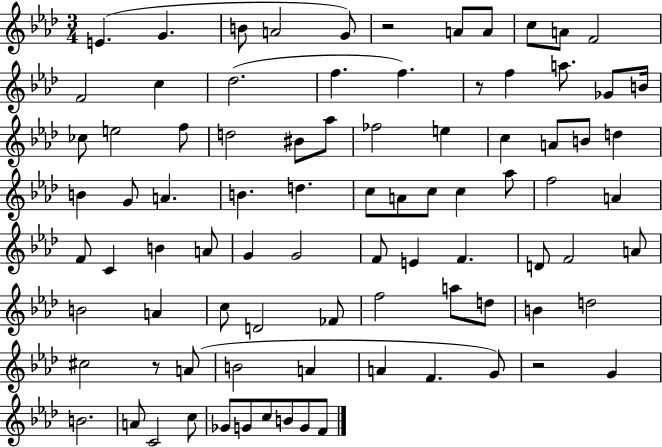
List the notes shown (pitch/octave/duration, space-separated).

E4/q. G4/q. B4/e A4/h G4/e R/h A4/e A4/e C5/e A4/e F4/h F4/h C5/q Db5/h. F5/q. F5/q. R/e F5/q A5/e. Gb4/e B4/s Cb5/e E5/h F5/e D5/h B#4/e Ab5/e Fb5/h E5/q C5/q A4/e B4/e D5/q B4/q G4/e A4/q. B4/q. D5/q. C5/e A4/e C5/e C5/q Ab5/e F5/h A4/q F4/e C4/q B4/q A4/e G4/q G4/h F4/e E4/q F4/q. D4/e F4/h A4/e B4/h A4/q C5/e D4/h Fb4/e F5/h A5/e D5/e B4/q D5/h C#5/h R/e A4/e B4/h A4/q A4/q F4/q. G4/e R/h G4/q B4/h. A4/e C4/h C5/e Gb4/e G4/e C5/e B4/e G4/e F4/e